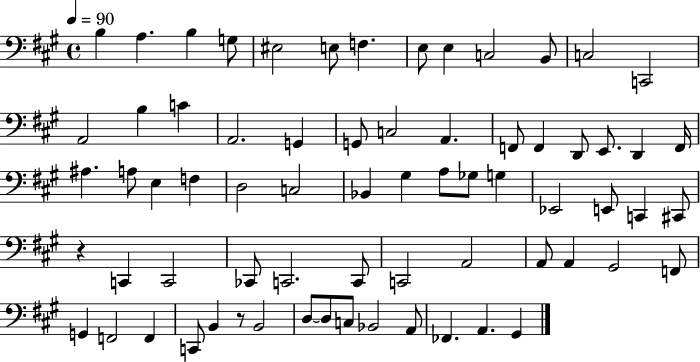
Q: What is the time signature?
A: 4/4